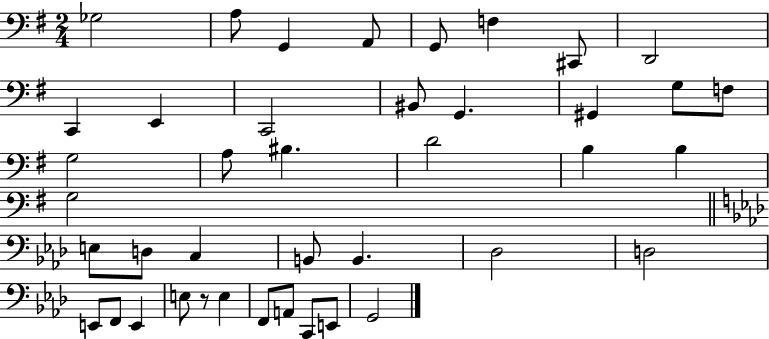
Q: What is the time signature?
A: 2/4